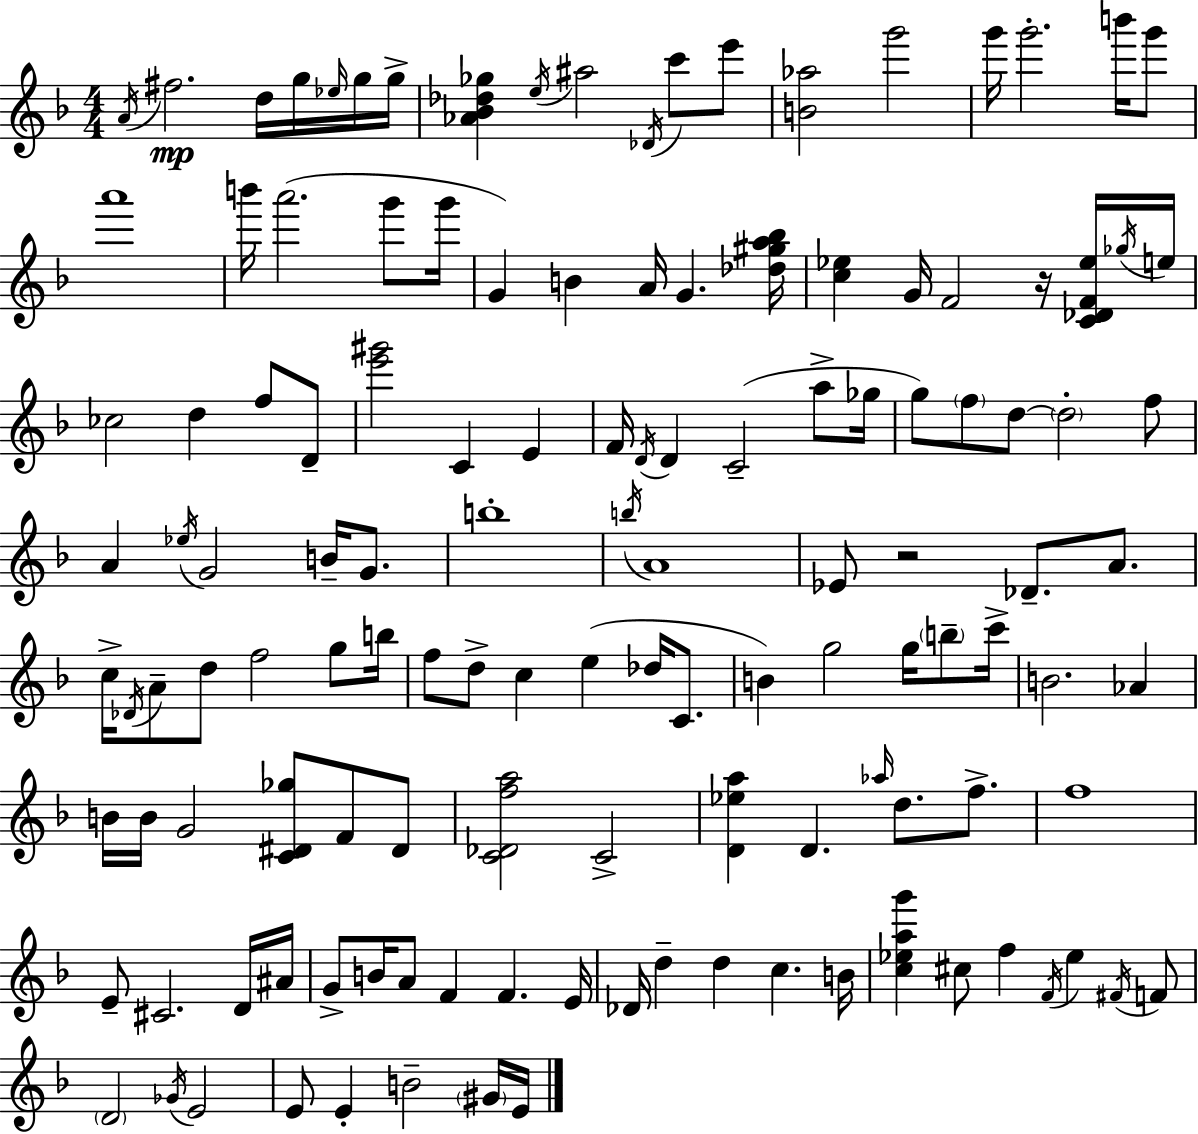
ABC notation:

X:1
T:
M:4/4
L:1/8
K:Dm
{/A/2} !mp!^f6 d/2 g/2 {_e/2} g/2 !accent!g/2 | [_AB_d_g]2 {/e/2} ^a4 {/_D/2} c' e' | [=B_a]4 g'4 | g'/2 .g'6 =b'/2 g' |
a'8 | =b'/2 (a'6 g' g'/2 | G2) =B2 A/2 G3 [_d^ga_b]/2 | [c_e]2 G/2 F4 z/2 [C_DF_e]/2 {/_g/2} =e/2 |
_c4 d2 f !tenuto!D | [e'^g']4 C2 E2 | F/2 {/D/2} D2 (!tenuto!C4 !accent!a _g/2 | g) f d- .d4 f |
A2 {/_e/2} G4 !tenuto!=B/2 G3/2 | .=b8 | {/=b/2} A8 | _E z4 !tenuto!_D3/2 A3/2 |
!accent!c/2 {/_D/2} !tenuto!A =d f4 g =b/2 | f !accent!d c2 (e2 _d/2 C3/2 | =B2) g4 g/2 !tenuto!=b !accent!c'/2 | =B6 _A2 |
=B/2 =B/2 G4 [C^D_g] F ^D | [C_Dfa]4 !accent!C4 | [D_ea]2 D3 {_a/2} d3/2 !accent!f3/2 | f8 |
!tenuto!E ^C6 D/2 ^A/2 | !accent!G =B/2 A F2 F3 E/2 | _D/2 !tenuto!=d2 =d2 c3 =B/2 | [c_eag']2 ^c f2 {/F/2} _e2 {/^F/2} =F |
D4 {/_G/2} E4 | E .E2 !tenuto!=B4 ^G/2 E/2 |]